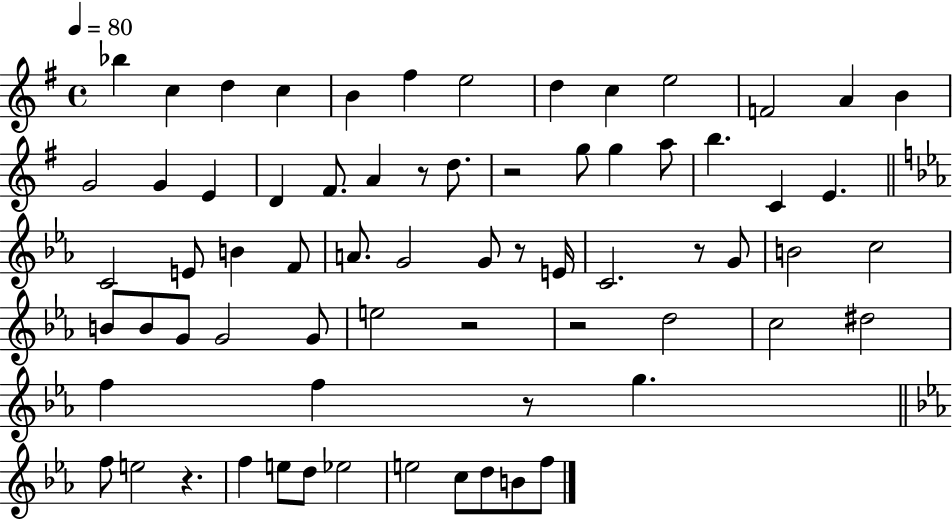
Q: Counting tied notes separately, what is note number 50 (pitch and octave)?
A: G5